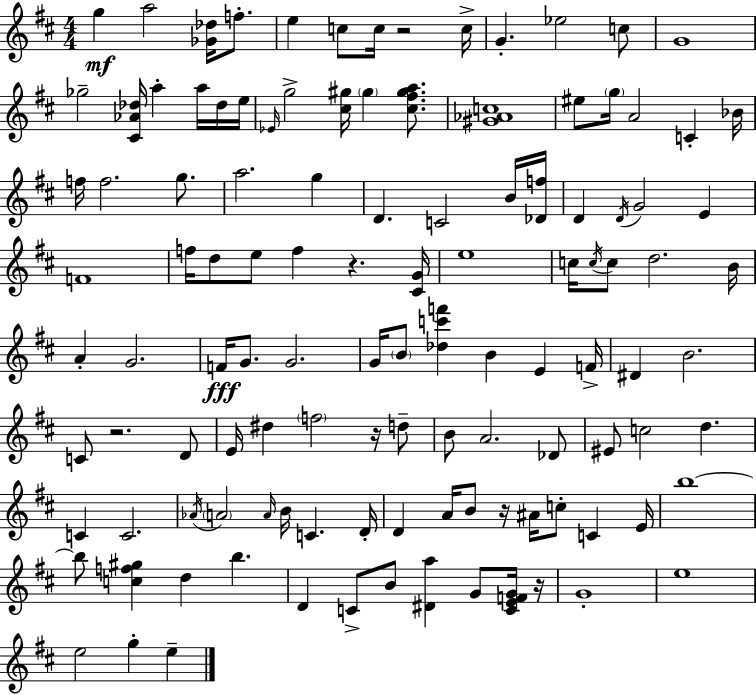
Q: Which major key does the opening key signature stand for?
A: D major